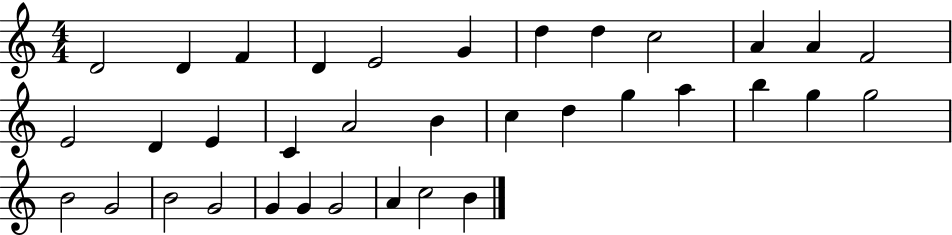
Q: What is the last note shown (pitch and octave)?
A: B4